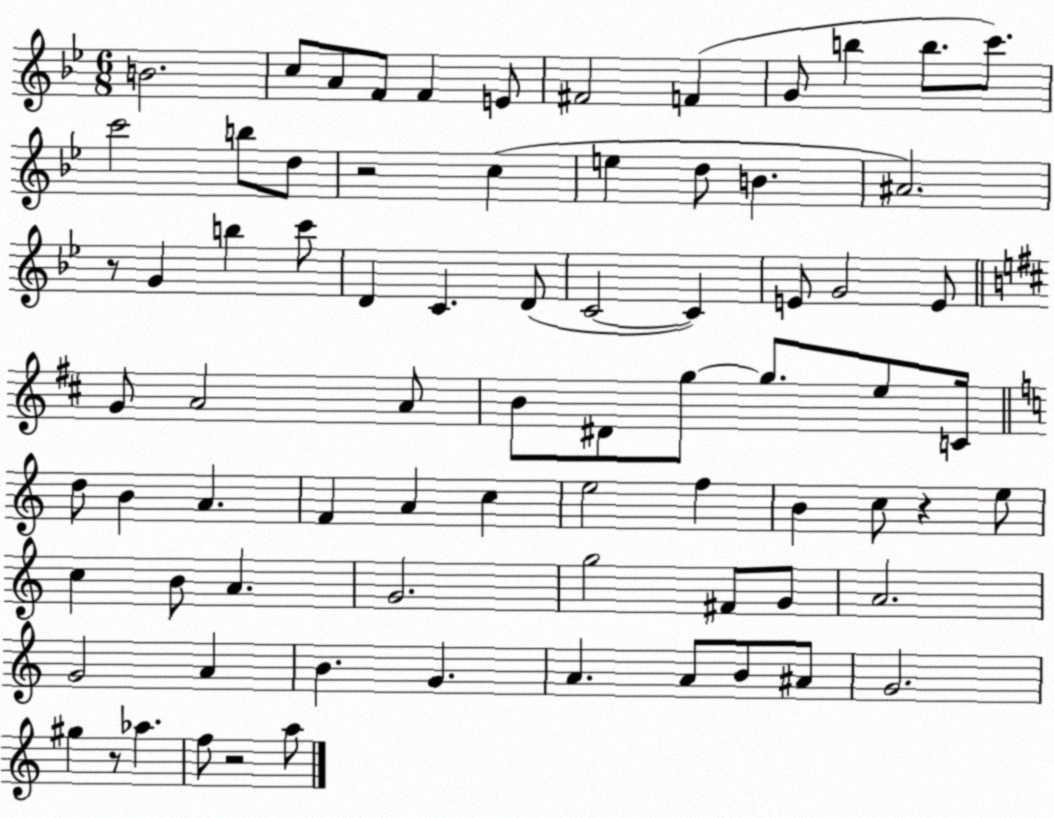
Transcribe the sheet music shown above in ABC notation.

X:1
T:
M:6/8
L:1/8
K:Bb
=B6 | c A F F2 =E | ^F4 (=F2 | G =b2 =b3/2 c'3/2) |
c'4 =b d | z4 (c2 | =e2 d =B3 | ^A6) |
z G2 =b2 c' | D2 C3 (D | C4- C2) | =E G4 =E ||
K:D
G A4 A | B ^D g- g3/2 e =C/2 ||
K:C
d B2 A3 | F2 A2 c2 | e4 f2 | B2 c z2 e |
c2 B A3 | G6 | g4 ^F G | A6 |
G4 A2 | B3 G3 | A3 A B ^A | G6 |
^g2 z _a3 | f z4 a |]